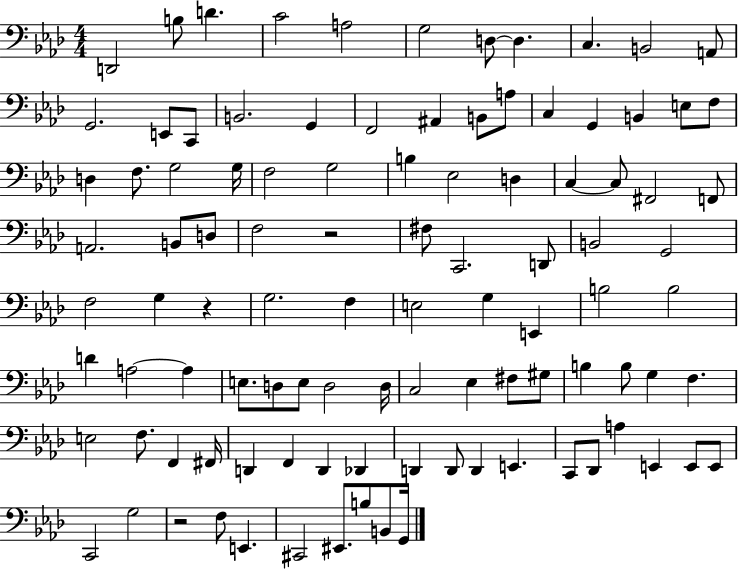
{
  \clef bass
  \numericTimeSignature
  \time 4/4
  \key aes \major
  d,2 b8 d'4. | c'2 a2 | g2 d8~ d4. | c4. b,2 a,8 | \break g,2. e,8 c,8 | b,2. g,4 | f,2 ais,4 b,8 a8 | c4 g,4 b,4 e8 f8 | \break d4 f8. g2 g16 | f2 g2 | b4 ees2 d4 | c4~ c8 fis,2 f,8 | \break a,2. b,8 d8 | f2 r2 | fis8 c,2. d,8 | b,2 g,2 | \break f2 g4 r4 | g2. f4 | e2 g4 e,4 | b2 b2 | \break d'4 a2~ a4 | e8. d8 e8 d2 d16 | c2 ees4 fis8 gis8 | b4 b8 g4 f4. | \break e2 f8. f,4 fis,16 | d,4 f,4 d,4 des,4 | d,4 d,8 d,4 e,4. | c,8 des,8 a4 e,4 e,8 e,8 | \break c,2 g2 | r2 f8 e,4. | cis,2 eis,8. b8 b,8 g,16 | \bar "|."
}